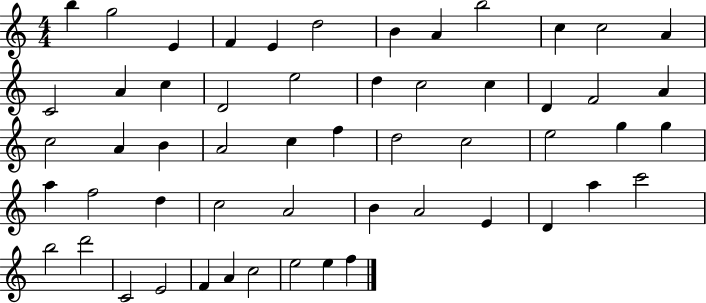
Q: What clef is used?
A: treble